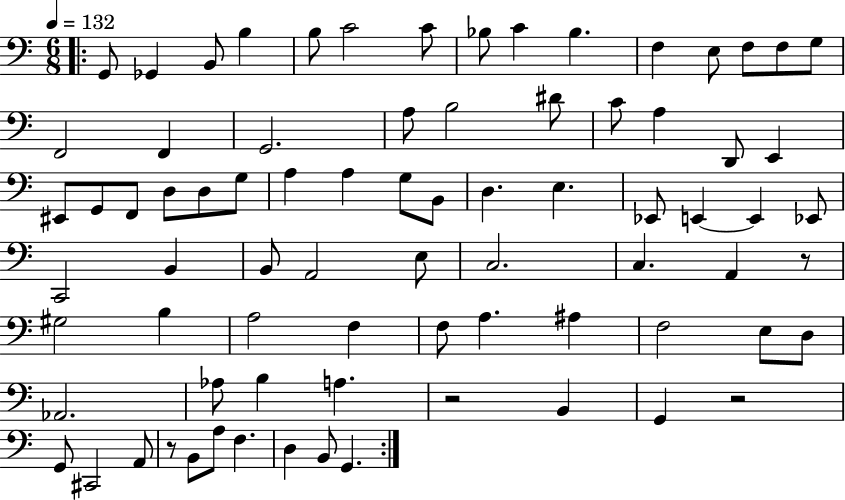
X:1
T:
M:6/8
L:1/8
Q:1/4=132
K:C clef=bass
|: G,, _G,,2 B,, B,2 | B, C4 C | _B, C2 _B,3 | F,2 E, F, F, G, |
F,,4 F,,2 | G,,6 | A, B,4 ^D | C A,2 D,, E,,2 |
^E,, G,, F,, D, D, G, | A,2 A,2 G, B,, | D,3 E,3 | _E,, =E,,2- =E,,2 _E,, |
C,,4 B,,2 | B,, A,,4 E, | C,6 | C,3 A,,2 z |
^G,4 B,2 | A,4 F,2 | F, A,3 ^A,2 | F,4 E, D, |
_A,,6 | _A, B,2 =A,3 | z4 B,,2 | G,,2 z4 |
G,, ^C,,4 A,, | z B,, A, F,3 | D,2 B,, G,,3 :|